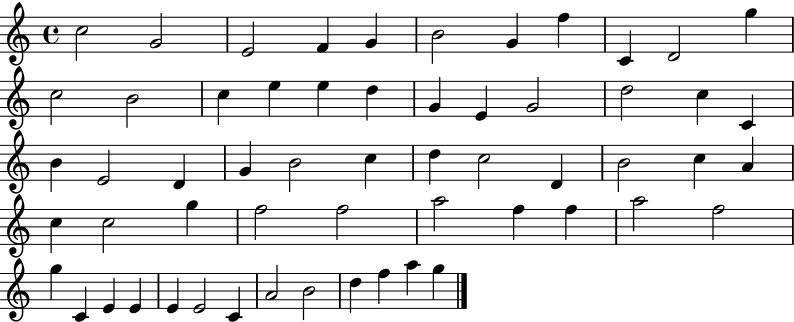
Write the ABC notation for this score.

X:1
T:
M:C
L:1/8
K:C
c4 G4 | E4 F2 G2 | B4 G2 f2 | C2 D4 g2 |
c4 B4 | c2 e2 e2 d2 | G2 E2 G4 | d4 c2 C2 |
B2 E4 D2 | G2 B4 c2 | d2 c4 D2 | B4 c2 A2 |
c2 c4 g2 | f4 f4 | a4 f2 f2 | a4 f4 |
g2 C2 E2 E2 | E2 E4 C2 | A4 B4 | d2 f2 a2 g2 |]